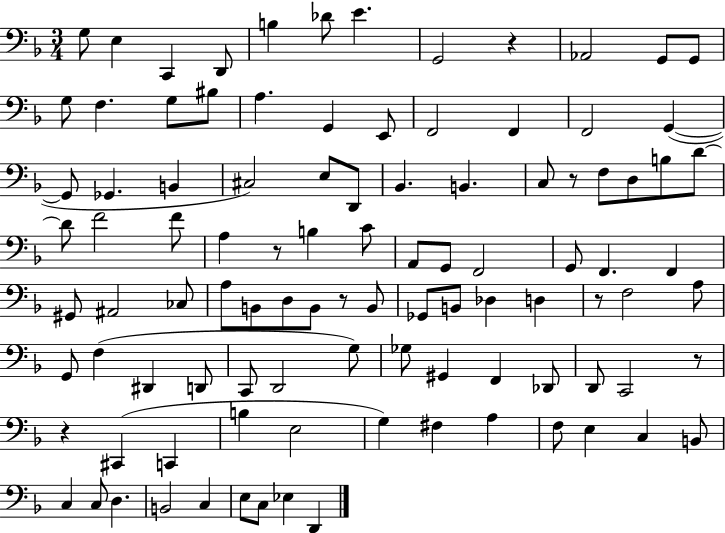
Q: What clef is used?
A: bass